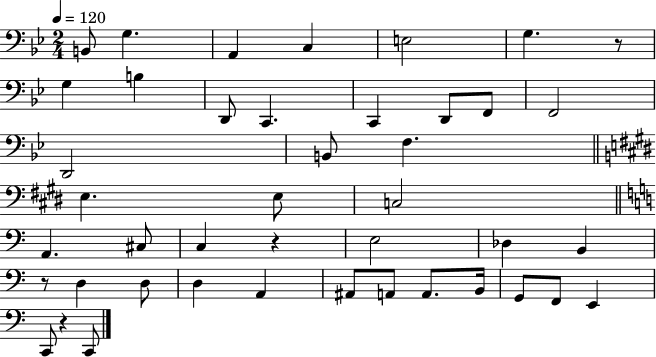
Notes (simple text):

B2/e G3/q. A2/q C3/q E3/h G3/q. R/e G3/q B3/q D2/e C2/q. C2/q D2/e F2/e F2/h D2/h B2/e F3/q. E3/q. E3/e C3/h A2/q. C#3/e C3/q R/q E3/h Db3/q B2/q R/e D3/q D3/e D3/q A2/q A#2/e A2/e A2/e. B2/s G2/e F2/e E2/q C2/e R/q C2/e